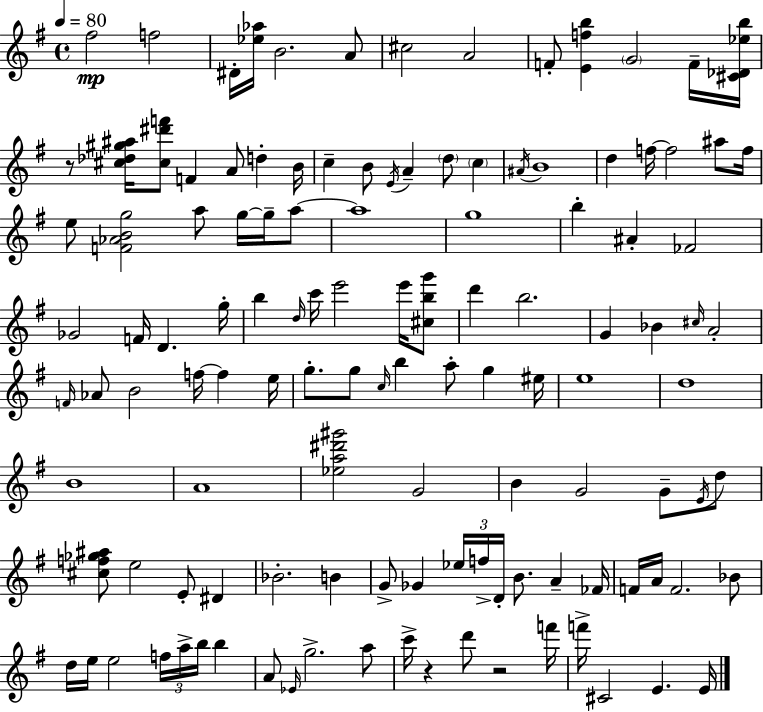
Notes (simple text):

F#5/h F5/h D#4/s [Eb5,Ab5]/s B4/h. A4/e C#5/h A4/h F4/e [E4,F5,B5]/q G4/h F4/s [C#4,Db4,Eb5,B5]/s R/e [C#5,Db5,G#5,A#5]/s [C#5,D#6,F6]/e F4/q A4/e D5/q B4/s C5/q B4/e {E4/s} A4/q D5/e C5/q {A#4/s} B4/w D5/q F5/s F5/h A#5/e F5/s E5/e [F4,Ab4,B4,G5]/h A5/e G5/s G5/s A5/e A5/w G5/w B5/q A#4/q Fb4/h Gb4/h F4/s D4/q. G5/s B5/q {D5/s} C6/s E6/h E6/s [C#5,B5,G6]/e D6/q B5/h. G4/q Bb4/q {C#5/s} A4/h {F4/s} Ab4/e B4/h F5/s F5/q E5/s G5/e. G5/e {C5/s} B5/q A5/e G5/q E#5/s E5/w D5/w B4/w A4/w [Eb5,A5,D#6,G#6]/h G4/h B4/q G4/h G4/e {E4/s} D5/e [C#5,F5,Gb5,A#5]/e E5/h E4/e D#4/q Bb4/h. B4/q G4/e Gb4/q 3(Eb5/s F5/s D4/s) B4/e. A4/q Fb4/s F4/s A4/s F4/h. Bb4/e D5/s E5/s E5/h 3(F5/s A5/s B5/s) B5/q A4/e {Eb4/s} G5/h. A5/e C6/s R/q D6/e R/h F6/s F6/s C#4/h E4/q. E4/s